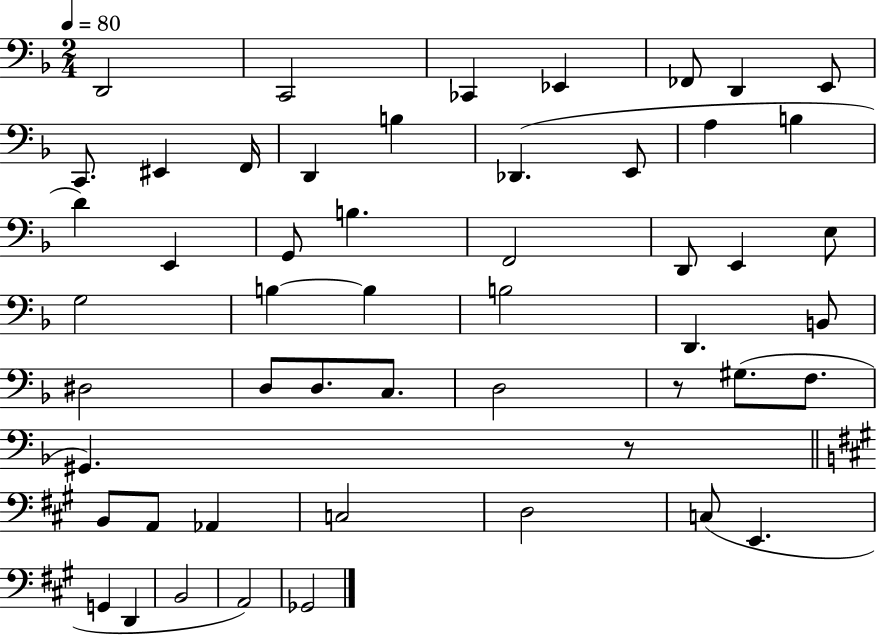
{
  \clef bass
  \numericTimeSignature
  \time 2/4
  \key f \major
  \tempo 4 = 80
  d,2 | c,2 | ces,4 ees,4 | fes,8 d,4 e,8 | \break c,8. eis,4 f,16 | d,4 b4 | des,4.( e,8 | a4 b4 | \break d'4) e,4 | g,8 b4. | f,2 | d,8 e,4 e8 | \break g2 | b4~ b4 | b2 | d,4. b,8 | \break dis2 | d8 d8. c8. | d2 | r8 gis8.( f8. | \break gis,4.) r8 | \bar "||" \break \key a \major b,8 a,8 aes,4 | c2 | d2 | c8( e,4. | \break g,4 d,4 | b,2 | a,2) | ges,2 | \break \bar "|."
}